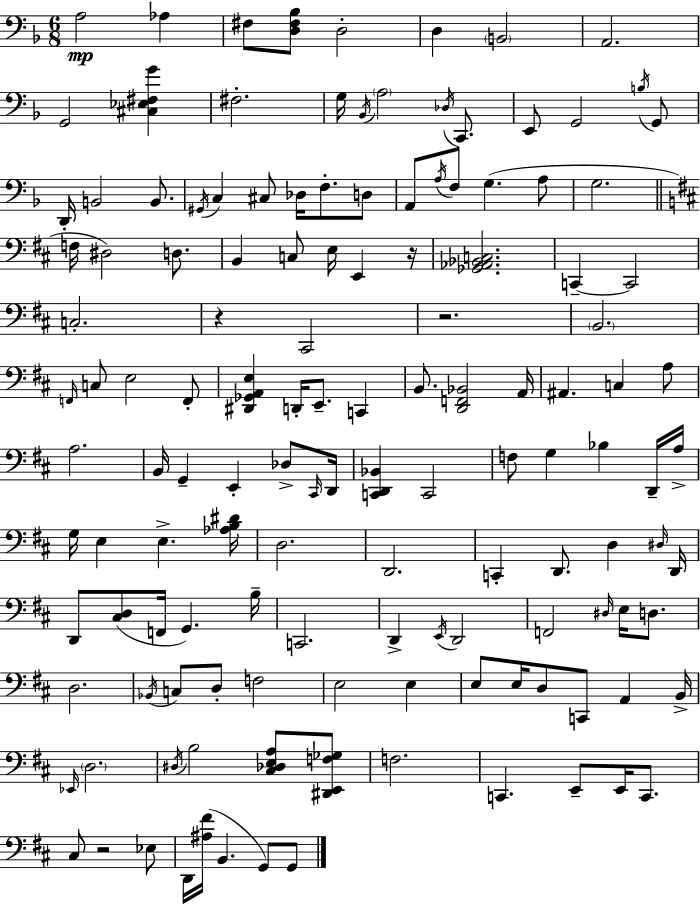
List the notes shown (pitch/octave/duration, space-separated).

A3/h Ab3/q F#3/e [D3,F#3,Bb3]/e D3/h D3/q B2/h A2/h. G2/h [C#3,Eb3,F#3,G4]/q F#3/h. G3/s {Bb2/s} A3/h {Db3/s} C2/e. E2/e G2/h {B3/s} G2/e D2/s B2/h B2/e. {G#2/s} C3/q C#3/e Db3/s F3/e. D3/e A2/e {A3/s} F3/e G3/q. A3/e G3/h. F3/s D#3/h D3/e. B2/q C3/e E3/s E2/q R/s [Gb2,Ab2,Bb2,C3]/h. C2/q C2/h C3/h. R/q C#2/h R/h. B2/h. {F2/s} C3/e E3/h F2/e [D#2,Gb2,A2,E3]/q D2/s E2/e. C2/q B2/e. [D2,F2,Bb2]/h A2/s A#2/q. C3/q A3/e A3/h. B2/s G2/q E2/q Db3/e {C#2/s} D2/s [C2,D2,Bb2]/q C2/h F3/e G3/q Bb3/q D2/s A3/s G3/s E3/q E3/q. [Ab3,B3,D#4]/s D3/h. D2/h. C2/q D2/e. D3/q {D#3/s} D2/s D2/e [C#3,D3]/e F2/s G2/q. B3/s C2/h. D2/q {E2/s} D2/h F2/h {D#3/s} E3/s D3/e. D3/h. {Bb2/s} C3/e D3/e F3/h E3/h E3/q E3/e E3/s D3/e C2/e A2/q B2/s {Eb2/s} D3/h. {D#3/s} B3/h [C#3,Db3,E3,A3]/e [D#2,E2,F3,Gb3]/e F3/h. C2/q. E2/e E2/s C2/e. C#3/e R/h Eb3/e D2/s [A#3,F#4]/s B2/q. G2/e G2/e